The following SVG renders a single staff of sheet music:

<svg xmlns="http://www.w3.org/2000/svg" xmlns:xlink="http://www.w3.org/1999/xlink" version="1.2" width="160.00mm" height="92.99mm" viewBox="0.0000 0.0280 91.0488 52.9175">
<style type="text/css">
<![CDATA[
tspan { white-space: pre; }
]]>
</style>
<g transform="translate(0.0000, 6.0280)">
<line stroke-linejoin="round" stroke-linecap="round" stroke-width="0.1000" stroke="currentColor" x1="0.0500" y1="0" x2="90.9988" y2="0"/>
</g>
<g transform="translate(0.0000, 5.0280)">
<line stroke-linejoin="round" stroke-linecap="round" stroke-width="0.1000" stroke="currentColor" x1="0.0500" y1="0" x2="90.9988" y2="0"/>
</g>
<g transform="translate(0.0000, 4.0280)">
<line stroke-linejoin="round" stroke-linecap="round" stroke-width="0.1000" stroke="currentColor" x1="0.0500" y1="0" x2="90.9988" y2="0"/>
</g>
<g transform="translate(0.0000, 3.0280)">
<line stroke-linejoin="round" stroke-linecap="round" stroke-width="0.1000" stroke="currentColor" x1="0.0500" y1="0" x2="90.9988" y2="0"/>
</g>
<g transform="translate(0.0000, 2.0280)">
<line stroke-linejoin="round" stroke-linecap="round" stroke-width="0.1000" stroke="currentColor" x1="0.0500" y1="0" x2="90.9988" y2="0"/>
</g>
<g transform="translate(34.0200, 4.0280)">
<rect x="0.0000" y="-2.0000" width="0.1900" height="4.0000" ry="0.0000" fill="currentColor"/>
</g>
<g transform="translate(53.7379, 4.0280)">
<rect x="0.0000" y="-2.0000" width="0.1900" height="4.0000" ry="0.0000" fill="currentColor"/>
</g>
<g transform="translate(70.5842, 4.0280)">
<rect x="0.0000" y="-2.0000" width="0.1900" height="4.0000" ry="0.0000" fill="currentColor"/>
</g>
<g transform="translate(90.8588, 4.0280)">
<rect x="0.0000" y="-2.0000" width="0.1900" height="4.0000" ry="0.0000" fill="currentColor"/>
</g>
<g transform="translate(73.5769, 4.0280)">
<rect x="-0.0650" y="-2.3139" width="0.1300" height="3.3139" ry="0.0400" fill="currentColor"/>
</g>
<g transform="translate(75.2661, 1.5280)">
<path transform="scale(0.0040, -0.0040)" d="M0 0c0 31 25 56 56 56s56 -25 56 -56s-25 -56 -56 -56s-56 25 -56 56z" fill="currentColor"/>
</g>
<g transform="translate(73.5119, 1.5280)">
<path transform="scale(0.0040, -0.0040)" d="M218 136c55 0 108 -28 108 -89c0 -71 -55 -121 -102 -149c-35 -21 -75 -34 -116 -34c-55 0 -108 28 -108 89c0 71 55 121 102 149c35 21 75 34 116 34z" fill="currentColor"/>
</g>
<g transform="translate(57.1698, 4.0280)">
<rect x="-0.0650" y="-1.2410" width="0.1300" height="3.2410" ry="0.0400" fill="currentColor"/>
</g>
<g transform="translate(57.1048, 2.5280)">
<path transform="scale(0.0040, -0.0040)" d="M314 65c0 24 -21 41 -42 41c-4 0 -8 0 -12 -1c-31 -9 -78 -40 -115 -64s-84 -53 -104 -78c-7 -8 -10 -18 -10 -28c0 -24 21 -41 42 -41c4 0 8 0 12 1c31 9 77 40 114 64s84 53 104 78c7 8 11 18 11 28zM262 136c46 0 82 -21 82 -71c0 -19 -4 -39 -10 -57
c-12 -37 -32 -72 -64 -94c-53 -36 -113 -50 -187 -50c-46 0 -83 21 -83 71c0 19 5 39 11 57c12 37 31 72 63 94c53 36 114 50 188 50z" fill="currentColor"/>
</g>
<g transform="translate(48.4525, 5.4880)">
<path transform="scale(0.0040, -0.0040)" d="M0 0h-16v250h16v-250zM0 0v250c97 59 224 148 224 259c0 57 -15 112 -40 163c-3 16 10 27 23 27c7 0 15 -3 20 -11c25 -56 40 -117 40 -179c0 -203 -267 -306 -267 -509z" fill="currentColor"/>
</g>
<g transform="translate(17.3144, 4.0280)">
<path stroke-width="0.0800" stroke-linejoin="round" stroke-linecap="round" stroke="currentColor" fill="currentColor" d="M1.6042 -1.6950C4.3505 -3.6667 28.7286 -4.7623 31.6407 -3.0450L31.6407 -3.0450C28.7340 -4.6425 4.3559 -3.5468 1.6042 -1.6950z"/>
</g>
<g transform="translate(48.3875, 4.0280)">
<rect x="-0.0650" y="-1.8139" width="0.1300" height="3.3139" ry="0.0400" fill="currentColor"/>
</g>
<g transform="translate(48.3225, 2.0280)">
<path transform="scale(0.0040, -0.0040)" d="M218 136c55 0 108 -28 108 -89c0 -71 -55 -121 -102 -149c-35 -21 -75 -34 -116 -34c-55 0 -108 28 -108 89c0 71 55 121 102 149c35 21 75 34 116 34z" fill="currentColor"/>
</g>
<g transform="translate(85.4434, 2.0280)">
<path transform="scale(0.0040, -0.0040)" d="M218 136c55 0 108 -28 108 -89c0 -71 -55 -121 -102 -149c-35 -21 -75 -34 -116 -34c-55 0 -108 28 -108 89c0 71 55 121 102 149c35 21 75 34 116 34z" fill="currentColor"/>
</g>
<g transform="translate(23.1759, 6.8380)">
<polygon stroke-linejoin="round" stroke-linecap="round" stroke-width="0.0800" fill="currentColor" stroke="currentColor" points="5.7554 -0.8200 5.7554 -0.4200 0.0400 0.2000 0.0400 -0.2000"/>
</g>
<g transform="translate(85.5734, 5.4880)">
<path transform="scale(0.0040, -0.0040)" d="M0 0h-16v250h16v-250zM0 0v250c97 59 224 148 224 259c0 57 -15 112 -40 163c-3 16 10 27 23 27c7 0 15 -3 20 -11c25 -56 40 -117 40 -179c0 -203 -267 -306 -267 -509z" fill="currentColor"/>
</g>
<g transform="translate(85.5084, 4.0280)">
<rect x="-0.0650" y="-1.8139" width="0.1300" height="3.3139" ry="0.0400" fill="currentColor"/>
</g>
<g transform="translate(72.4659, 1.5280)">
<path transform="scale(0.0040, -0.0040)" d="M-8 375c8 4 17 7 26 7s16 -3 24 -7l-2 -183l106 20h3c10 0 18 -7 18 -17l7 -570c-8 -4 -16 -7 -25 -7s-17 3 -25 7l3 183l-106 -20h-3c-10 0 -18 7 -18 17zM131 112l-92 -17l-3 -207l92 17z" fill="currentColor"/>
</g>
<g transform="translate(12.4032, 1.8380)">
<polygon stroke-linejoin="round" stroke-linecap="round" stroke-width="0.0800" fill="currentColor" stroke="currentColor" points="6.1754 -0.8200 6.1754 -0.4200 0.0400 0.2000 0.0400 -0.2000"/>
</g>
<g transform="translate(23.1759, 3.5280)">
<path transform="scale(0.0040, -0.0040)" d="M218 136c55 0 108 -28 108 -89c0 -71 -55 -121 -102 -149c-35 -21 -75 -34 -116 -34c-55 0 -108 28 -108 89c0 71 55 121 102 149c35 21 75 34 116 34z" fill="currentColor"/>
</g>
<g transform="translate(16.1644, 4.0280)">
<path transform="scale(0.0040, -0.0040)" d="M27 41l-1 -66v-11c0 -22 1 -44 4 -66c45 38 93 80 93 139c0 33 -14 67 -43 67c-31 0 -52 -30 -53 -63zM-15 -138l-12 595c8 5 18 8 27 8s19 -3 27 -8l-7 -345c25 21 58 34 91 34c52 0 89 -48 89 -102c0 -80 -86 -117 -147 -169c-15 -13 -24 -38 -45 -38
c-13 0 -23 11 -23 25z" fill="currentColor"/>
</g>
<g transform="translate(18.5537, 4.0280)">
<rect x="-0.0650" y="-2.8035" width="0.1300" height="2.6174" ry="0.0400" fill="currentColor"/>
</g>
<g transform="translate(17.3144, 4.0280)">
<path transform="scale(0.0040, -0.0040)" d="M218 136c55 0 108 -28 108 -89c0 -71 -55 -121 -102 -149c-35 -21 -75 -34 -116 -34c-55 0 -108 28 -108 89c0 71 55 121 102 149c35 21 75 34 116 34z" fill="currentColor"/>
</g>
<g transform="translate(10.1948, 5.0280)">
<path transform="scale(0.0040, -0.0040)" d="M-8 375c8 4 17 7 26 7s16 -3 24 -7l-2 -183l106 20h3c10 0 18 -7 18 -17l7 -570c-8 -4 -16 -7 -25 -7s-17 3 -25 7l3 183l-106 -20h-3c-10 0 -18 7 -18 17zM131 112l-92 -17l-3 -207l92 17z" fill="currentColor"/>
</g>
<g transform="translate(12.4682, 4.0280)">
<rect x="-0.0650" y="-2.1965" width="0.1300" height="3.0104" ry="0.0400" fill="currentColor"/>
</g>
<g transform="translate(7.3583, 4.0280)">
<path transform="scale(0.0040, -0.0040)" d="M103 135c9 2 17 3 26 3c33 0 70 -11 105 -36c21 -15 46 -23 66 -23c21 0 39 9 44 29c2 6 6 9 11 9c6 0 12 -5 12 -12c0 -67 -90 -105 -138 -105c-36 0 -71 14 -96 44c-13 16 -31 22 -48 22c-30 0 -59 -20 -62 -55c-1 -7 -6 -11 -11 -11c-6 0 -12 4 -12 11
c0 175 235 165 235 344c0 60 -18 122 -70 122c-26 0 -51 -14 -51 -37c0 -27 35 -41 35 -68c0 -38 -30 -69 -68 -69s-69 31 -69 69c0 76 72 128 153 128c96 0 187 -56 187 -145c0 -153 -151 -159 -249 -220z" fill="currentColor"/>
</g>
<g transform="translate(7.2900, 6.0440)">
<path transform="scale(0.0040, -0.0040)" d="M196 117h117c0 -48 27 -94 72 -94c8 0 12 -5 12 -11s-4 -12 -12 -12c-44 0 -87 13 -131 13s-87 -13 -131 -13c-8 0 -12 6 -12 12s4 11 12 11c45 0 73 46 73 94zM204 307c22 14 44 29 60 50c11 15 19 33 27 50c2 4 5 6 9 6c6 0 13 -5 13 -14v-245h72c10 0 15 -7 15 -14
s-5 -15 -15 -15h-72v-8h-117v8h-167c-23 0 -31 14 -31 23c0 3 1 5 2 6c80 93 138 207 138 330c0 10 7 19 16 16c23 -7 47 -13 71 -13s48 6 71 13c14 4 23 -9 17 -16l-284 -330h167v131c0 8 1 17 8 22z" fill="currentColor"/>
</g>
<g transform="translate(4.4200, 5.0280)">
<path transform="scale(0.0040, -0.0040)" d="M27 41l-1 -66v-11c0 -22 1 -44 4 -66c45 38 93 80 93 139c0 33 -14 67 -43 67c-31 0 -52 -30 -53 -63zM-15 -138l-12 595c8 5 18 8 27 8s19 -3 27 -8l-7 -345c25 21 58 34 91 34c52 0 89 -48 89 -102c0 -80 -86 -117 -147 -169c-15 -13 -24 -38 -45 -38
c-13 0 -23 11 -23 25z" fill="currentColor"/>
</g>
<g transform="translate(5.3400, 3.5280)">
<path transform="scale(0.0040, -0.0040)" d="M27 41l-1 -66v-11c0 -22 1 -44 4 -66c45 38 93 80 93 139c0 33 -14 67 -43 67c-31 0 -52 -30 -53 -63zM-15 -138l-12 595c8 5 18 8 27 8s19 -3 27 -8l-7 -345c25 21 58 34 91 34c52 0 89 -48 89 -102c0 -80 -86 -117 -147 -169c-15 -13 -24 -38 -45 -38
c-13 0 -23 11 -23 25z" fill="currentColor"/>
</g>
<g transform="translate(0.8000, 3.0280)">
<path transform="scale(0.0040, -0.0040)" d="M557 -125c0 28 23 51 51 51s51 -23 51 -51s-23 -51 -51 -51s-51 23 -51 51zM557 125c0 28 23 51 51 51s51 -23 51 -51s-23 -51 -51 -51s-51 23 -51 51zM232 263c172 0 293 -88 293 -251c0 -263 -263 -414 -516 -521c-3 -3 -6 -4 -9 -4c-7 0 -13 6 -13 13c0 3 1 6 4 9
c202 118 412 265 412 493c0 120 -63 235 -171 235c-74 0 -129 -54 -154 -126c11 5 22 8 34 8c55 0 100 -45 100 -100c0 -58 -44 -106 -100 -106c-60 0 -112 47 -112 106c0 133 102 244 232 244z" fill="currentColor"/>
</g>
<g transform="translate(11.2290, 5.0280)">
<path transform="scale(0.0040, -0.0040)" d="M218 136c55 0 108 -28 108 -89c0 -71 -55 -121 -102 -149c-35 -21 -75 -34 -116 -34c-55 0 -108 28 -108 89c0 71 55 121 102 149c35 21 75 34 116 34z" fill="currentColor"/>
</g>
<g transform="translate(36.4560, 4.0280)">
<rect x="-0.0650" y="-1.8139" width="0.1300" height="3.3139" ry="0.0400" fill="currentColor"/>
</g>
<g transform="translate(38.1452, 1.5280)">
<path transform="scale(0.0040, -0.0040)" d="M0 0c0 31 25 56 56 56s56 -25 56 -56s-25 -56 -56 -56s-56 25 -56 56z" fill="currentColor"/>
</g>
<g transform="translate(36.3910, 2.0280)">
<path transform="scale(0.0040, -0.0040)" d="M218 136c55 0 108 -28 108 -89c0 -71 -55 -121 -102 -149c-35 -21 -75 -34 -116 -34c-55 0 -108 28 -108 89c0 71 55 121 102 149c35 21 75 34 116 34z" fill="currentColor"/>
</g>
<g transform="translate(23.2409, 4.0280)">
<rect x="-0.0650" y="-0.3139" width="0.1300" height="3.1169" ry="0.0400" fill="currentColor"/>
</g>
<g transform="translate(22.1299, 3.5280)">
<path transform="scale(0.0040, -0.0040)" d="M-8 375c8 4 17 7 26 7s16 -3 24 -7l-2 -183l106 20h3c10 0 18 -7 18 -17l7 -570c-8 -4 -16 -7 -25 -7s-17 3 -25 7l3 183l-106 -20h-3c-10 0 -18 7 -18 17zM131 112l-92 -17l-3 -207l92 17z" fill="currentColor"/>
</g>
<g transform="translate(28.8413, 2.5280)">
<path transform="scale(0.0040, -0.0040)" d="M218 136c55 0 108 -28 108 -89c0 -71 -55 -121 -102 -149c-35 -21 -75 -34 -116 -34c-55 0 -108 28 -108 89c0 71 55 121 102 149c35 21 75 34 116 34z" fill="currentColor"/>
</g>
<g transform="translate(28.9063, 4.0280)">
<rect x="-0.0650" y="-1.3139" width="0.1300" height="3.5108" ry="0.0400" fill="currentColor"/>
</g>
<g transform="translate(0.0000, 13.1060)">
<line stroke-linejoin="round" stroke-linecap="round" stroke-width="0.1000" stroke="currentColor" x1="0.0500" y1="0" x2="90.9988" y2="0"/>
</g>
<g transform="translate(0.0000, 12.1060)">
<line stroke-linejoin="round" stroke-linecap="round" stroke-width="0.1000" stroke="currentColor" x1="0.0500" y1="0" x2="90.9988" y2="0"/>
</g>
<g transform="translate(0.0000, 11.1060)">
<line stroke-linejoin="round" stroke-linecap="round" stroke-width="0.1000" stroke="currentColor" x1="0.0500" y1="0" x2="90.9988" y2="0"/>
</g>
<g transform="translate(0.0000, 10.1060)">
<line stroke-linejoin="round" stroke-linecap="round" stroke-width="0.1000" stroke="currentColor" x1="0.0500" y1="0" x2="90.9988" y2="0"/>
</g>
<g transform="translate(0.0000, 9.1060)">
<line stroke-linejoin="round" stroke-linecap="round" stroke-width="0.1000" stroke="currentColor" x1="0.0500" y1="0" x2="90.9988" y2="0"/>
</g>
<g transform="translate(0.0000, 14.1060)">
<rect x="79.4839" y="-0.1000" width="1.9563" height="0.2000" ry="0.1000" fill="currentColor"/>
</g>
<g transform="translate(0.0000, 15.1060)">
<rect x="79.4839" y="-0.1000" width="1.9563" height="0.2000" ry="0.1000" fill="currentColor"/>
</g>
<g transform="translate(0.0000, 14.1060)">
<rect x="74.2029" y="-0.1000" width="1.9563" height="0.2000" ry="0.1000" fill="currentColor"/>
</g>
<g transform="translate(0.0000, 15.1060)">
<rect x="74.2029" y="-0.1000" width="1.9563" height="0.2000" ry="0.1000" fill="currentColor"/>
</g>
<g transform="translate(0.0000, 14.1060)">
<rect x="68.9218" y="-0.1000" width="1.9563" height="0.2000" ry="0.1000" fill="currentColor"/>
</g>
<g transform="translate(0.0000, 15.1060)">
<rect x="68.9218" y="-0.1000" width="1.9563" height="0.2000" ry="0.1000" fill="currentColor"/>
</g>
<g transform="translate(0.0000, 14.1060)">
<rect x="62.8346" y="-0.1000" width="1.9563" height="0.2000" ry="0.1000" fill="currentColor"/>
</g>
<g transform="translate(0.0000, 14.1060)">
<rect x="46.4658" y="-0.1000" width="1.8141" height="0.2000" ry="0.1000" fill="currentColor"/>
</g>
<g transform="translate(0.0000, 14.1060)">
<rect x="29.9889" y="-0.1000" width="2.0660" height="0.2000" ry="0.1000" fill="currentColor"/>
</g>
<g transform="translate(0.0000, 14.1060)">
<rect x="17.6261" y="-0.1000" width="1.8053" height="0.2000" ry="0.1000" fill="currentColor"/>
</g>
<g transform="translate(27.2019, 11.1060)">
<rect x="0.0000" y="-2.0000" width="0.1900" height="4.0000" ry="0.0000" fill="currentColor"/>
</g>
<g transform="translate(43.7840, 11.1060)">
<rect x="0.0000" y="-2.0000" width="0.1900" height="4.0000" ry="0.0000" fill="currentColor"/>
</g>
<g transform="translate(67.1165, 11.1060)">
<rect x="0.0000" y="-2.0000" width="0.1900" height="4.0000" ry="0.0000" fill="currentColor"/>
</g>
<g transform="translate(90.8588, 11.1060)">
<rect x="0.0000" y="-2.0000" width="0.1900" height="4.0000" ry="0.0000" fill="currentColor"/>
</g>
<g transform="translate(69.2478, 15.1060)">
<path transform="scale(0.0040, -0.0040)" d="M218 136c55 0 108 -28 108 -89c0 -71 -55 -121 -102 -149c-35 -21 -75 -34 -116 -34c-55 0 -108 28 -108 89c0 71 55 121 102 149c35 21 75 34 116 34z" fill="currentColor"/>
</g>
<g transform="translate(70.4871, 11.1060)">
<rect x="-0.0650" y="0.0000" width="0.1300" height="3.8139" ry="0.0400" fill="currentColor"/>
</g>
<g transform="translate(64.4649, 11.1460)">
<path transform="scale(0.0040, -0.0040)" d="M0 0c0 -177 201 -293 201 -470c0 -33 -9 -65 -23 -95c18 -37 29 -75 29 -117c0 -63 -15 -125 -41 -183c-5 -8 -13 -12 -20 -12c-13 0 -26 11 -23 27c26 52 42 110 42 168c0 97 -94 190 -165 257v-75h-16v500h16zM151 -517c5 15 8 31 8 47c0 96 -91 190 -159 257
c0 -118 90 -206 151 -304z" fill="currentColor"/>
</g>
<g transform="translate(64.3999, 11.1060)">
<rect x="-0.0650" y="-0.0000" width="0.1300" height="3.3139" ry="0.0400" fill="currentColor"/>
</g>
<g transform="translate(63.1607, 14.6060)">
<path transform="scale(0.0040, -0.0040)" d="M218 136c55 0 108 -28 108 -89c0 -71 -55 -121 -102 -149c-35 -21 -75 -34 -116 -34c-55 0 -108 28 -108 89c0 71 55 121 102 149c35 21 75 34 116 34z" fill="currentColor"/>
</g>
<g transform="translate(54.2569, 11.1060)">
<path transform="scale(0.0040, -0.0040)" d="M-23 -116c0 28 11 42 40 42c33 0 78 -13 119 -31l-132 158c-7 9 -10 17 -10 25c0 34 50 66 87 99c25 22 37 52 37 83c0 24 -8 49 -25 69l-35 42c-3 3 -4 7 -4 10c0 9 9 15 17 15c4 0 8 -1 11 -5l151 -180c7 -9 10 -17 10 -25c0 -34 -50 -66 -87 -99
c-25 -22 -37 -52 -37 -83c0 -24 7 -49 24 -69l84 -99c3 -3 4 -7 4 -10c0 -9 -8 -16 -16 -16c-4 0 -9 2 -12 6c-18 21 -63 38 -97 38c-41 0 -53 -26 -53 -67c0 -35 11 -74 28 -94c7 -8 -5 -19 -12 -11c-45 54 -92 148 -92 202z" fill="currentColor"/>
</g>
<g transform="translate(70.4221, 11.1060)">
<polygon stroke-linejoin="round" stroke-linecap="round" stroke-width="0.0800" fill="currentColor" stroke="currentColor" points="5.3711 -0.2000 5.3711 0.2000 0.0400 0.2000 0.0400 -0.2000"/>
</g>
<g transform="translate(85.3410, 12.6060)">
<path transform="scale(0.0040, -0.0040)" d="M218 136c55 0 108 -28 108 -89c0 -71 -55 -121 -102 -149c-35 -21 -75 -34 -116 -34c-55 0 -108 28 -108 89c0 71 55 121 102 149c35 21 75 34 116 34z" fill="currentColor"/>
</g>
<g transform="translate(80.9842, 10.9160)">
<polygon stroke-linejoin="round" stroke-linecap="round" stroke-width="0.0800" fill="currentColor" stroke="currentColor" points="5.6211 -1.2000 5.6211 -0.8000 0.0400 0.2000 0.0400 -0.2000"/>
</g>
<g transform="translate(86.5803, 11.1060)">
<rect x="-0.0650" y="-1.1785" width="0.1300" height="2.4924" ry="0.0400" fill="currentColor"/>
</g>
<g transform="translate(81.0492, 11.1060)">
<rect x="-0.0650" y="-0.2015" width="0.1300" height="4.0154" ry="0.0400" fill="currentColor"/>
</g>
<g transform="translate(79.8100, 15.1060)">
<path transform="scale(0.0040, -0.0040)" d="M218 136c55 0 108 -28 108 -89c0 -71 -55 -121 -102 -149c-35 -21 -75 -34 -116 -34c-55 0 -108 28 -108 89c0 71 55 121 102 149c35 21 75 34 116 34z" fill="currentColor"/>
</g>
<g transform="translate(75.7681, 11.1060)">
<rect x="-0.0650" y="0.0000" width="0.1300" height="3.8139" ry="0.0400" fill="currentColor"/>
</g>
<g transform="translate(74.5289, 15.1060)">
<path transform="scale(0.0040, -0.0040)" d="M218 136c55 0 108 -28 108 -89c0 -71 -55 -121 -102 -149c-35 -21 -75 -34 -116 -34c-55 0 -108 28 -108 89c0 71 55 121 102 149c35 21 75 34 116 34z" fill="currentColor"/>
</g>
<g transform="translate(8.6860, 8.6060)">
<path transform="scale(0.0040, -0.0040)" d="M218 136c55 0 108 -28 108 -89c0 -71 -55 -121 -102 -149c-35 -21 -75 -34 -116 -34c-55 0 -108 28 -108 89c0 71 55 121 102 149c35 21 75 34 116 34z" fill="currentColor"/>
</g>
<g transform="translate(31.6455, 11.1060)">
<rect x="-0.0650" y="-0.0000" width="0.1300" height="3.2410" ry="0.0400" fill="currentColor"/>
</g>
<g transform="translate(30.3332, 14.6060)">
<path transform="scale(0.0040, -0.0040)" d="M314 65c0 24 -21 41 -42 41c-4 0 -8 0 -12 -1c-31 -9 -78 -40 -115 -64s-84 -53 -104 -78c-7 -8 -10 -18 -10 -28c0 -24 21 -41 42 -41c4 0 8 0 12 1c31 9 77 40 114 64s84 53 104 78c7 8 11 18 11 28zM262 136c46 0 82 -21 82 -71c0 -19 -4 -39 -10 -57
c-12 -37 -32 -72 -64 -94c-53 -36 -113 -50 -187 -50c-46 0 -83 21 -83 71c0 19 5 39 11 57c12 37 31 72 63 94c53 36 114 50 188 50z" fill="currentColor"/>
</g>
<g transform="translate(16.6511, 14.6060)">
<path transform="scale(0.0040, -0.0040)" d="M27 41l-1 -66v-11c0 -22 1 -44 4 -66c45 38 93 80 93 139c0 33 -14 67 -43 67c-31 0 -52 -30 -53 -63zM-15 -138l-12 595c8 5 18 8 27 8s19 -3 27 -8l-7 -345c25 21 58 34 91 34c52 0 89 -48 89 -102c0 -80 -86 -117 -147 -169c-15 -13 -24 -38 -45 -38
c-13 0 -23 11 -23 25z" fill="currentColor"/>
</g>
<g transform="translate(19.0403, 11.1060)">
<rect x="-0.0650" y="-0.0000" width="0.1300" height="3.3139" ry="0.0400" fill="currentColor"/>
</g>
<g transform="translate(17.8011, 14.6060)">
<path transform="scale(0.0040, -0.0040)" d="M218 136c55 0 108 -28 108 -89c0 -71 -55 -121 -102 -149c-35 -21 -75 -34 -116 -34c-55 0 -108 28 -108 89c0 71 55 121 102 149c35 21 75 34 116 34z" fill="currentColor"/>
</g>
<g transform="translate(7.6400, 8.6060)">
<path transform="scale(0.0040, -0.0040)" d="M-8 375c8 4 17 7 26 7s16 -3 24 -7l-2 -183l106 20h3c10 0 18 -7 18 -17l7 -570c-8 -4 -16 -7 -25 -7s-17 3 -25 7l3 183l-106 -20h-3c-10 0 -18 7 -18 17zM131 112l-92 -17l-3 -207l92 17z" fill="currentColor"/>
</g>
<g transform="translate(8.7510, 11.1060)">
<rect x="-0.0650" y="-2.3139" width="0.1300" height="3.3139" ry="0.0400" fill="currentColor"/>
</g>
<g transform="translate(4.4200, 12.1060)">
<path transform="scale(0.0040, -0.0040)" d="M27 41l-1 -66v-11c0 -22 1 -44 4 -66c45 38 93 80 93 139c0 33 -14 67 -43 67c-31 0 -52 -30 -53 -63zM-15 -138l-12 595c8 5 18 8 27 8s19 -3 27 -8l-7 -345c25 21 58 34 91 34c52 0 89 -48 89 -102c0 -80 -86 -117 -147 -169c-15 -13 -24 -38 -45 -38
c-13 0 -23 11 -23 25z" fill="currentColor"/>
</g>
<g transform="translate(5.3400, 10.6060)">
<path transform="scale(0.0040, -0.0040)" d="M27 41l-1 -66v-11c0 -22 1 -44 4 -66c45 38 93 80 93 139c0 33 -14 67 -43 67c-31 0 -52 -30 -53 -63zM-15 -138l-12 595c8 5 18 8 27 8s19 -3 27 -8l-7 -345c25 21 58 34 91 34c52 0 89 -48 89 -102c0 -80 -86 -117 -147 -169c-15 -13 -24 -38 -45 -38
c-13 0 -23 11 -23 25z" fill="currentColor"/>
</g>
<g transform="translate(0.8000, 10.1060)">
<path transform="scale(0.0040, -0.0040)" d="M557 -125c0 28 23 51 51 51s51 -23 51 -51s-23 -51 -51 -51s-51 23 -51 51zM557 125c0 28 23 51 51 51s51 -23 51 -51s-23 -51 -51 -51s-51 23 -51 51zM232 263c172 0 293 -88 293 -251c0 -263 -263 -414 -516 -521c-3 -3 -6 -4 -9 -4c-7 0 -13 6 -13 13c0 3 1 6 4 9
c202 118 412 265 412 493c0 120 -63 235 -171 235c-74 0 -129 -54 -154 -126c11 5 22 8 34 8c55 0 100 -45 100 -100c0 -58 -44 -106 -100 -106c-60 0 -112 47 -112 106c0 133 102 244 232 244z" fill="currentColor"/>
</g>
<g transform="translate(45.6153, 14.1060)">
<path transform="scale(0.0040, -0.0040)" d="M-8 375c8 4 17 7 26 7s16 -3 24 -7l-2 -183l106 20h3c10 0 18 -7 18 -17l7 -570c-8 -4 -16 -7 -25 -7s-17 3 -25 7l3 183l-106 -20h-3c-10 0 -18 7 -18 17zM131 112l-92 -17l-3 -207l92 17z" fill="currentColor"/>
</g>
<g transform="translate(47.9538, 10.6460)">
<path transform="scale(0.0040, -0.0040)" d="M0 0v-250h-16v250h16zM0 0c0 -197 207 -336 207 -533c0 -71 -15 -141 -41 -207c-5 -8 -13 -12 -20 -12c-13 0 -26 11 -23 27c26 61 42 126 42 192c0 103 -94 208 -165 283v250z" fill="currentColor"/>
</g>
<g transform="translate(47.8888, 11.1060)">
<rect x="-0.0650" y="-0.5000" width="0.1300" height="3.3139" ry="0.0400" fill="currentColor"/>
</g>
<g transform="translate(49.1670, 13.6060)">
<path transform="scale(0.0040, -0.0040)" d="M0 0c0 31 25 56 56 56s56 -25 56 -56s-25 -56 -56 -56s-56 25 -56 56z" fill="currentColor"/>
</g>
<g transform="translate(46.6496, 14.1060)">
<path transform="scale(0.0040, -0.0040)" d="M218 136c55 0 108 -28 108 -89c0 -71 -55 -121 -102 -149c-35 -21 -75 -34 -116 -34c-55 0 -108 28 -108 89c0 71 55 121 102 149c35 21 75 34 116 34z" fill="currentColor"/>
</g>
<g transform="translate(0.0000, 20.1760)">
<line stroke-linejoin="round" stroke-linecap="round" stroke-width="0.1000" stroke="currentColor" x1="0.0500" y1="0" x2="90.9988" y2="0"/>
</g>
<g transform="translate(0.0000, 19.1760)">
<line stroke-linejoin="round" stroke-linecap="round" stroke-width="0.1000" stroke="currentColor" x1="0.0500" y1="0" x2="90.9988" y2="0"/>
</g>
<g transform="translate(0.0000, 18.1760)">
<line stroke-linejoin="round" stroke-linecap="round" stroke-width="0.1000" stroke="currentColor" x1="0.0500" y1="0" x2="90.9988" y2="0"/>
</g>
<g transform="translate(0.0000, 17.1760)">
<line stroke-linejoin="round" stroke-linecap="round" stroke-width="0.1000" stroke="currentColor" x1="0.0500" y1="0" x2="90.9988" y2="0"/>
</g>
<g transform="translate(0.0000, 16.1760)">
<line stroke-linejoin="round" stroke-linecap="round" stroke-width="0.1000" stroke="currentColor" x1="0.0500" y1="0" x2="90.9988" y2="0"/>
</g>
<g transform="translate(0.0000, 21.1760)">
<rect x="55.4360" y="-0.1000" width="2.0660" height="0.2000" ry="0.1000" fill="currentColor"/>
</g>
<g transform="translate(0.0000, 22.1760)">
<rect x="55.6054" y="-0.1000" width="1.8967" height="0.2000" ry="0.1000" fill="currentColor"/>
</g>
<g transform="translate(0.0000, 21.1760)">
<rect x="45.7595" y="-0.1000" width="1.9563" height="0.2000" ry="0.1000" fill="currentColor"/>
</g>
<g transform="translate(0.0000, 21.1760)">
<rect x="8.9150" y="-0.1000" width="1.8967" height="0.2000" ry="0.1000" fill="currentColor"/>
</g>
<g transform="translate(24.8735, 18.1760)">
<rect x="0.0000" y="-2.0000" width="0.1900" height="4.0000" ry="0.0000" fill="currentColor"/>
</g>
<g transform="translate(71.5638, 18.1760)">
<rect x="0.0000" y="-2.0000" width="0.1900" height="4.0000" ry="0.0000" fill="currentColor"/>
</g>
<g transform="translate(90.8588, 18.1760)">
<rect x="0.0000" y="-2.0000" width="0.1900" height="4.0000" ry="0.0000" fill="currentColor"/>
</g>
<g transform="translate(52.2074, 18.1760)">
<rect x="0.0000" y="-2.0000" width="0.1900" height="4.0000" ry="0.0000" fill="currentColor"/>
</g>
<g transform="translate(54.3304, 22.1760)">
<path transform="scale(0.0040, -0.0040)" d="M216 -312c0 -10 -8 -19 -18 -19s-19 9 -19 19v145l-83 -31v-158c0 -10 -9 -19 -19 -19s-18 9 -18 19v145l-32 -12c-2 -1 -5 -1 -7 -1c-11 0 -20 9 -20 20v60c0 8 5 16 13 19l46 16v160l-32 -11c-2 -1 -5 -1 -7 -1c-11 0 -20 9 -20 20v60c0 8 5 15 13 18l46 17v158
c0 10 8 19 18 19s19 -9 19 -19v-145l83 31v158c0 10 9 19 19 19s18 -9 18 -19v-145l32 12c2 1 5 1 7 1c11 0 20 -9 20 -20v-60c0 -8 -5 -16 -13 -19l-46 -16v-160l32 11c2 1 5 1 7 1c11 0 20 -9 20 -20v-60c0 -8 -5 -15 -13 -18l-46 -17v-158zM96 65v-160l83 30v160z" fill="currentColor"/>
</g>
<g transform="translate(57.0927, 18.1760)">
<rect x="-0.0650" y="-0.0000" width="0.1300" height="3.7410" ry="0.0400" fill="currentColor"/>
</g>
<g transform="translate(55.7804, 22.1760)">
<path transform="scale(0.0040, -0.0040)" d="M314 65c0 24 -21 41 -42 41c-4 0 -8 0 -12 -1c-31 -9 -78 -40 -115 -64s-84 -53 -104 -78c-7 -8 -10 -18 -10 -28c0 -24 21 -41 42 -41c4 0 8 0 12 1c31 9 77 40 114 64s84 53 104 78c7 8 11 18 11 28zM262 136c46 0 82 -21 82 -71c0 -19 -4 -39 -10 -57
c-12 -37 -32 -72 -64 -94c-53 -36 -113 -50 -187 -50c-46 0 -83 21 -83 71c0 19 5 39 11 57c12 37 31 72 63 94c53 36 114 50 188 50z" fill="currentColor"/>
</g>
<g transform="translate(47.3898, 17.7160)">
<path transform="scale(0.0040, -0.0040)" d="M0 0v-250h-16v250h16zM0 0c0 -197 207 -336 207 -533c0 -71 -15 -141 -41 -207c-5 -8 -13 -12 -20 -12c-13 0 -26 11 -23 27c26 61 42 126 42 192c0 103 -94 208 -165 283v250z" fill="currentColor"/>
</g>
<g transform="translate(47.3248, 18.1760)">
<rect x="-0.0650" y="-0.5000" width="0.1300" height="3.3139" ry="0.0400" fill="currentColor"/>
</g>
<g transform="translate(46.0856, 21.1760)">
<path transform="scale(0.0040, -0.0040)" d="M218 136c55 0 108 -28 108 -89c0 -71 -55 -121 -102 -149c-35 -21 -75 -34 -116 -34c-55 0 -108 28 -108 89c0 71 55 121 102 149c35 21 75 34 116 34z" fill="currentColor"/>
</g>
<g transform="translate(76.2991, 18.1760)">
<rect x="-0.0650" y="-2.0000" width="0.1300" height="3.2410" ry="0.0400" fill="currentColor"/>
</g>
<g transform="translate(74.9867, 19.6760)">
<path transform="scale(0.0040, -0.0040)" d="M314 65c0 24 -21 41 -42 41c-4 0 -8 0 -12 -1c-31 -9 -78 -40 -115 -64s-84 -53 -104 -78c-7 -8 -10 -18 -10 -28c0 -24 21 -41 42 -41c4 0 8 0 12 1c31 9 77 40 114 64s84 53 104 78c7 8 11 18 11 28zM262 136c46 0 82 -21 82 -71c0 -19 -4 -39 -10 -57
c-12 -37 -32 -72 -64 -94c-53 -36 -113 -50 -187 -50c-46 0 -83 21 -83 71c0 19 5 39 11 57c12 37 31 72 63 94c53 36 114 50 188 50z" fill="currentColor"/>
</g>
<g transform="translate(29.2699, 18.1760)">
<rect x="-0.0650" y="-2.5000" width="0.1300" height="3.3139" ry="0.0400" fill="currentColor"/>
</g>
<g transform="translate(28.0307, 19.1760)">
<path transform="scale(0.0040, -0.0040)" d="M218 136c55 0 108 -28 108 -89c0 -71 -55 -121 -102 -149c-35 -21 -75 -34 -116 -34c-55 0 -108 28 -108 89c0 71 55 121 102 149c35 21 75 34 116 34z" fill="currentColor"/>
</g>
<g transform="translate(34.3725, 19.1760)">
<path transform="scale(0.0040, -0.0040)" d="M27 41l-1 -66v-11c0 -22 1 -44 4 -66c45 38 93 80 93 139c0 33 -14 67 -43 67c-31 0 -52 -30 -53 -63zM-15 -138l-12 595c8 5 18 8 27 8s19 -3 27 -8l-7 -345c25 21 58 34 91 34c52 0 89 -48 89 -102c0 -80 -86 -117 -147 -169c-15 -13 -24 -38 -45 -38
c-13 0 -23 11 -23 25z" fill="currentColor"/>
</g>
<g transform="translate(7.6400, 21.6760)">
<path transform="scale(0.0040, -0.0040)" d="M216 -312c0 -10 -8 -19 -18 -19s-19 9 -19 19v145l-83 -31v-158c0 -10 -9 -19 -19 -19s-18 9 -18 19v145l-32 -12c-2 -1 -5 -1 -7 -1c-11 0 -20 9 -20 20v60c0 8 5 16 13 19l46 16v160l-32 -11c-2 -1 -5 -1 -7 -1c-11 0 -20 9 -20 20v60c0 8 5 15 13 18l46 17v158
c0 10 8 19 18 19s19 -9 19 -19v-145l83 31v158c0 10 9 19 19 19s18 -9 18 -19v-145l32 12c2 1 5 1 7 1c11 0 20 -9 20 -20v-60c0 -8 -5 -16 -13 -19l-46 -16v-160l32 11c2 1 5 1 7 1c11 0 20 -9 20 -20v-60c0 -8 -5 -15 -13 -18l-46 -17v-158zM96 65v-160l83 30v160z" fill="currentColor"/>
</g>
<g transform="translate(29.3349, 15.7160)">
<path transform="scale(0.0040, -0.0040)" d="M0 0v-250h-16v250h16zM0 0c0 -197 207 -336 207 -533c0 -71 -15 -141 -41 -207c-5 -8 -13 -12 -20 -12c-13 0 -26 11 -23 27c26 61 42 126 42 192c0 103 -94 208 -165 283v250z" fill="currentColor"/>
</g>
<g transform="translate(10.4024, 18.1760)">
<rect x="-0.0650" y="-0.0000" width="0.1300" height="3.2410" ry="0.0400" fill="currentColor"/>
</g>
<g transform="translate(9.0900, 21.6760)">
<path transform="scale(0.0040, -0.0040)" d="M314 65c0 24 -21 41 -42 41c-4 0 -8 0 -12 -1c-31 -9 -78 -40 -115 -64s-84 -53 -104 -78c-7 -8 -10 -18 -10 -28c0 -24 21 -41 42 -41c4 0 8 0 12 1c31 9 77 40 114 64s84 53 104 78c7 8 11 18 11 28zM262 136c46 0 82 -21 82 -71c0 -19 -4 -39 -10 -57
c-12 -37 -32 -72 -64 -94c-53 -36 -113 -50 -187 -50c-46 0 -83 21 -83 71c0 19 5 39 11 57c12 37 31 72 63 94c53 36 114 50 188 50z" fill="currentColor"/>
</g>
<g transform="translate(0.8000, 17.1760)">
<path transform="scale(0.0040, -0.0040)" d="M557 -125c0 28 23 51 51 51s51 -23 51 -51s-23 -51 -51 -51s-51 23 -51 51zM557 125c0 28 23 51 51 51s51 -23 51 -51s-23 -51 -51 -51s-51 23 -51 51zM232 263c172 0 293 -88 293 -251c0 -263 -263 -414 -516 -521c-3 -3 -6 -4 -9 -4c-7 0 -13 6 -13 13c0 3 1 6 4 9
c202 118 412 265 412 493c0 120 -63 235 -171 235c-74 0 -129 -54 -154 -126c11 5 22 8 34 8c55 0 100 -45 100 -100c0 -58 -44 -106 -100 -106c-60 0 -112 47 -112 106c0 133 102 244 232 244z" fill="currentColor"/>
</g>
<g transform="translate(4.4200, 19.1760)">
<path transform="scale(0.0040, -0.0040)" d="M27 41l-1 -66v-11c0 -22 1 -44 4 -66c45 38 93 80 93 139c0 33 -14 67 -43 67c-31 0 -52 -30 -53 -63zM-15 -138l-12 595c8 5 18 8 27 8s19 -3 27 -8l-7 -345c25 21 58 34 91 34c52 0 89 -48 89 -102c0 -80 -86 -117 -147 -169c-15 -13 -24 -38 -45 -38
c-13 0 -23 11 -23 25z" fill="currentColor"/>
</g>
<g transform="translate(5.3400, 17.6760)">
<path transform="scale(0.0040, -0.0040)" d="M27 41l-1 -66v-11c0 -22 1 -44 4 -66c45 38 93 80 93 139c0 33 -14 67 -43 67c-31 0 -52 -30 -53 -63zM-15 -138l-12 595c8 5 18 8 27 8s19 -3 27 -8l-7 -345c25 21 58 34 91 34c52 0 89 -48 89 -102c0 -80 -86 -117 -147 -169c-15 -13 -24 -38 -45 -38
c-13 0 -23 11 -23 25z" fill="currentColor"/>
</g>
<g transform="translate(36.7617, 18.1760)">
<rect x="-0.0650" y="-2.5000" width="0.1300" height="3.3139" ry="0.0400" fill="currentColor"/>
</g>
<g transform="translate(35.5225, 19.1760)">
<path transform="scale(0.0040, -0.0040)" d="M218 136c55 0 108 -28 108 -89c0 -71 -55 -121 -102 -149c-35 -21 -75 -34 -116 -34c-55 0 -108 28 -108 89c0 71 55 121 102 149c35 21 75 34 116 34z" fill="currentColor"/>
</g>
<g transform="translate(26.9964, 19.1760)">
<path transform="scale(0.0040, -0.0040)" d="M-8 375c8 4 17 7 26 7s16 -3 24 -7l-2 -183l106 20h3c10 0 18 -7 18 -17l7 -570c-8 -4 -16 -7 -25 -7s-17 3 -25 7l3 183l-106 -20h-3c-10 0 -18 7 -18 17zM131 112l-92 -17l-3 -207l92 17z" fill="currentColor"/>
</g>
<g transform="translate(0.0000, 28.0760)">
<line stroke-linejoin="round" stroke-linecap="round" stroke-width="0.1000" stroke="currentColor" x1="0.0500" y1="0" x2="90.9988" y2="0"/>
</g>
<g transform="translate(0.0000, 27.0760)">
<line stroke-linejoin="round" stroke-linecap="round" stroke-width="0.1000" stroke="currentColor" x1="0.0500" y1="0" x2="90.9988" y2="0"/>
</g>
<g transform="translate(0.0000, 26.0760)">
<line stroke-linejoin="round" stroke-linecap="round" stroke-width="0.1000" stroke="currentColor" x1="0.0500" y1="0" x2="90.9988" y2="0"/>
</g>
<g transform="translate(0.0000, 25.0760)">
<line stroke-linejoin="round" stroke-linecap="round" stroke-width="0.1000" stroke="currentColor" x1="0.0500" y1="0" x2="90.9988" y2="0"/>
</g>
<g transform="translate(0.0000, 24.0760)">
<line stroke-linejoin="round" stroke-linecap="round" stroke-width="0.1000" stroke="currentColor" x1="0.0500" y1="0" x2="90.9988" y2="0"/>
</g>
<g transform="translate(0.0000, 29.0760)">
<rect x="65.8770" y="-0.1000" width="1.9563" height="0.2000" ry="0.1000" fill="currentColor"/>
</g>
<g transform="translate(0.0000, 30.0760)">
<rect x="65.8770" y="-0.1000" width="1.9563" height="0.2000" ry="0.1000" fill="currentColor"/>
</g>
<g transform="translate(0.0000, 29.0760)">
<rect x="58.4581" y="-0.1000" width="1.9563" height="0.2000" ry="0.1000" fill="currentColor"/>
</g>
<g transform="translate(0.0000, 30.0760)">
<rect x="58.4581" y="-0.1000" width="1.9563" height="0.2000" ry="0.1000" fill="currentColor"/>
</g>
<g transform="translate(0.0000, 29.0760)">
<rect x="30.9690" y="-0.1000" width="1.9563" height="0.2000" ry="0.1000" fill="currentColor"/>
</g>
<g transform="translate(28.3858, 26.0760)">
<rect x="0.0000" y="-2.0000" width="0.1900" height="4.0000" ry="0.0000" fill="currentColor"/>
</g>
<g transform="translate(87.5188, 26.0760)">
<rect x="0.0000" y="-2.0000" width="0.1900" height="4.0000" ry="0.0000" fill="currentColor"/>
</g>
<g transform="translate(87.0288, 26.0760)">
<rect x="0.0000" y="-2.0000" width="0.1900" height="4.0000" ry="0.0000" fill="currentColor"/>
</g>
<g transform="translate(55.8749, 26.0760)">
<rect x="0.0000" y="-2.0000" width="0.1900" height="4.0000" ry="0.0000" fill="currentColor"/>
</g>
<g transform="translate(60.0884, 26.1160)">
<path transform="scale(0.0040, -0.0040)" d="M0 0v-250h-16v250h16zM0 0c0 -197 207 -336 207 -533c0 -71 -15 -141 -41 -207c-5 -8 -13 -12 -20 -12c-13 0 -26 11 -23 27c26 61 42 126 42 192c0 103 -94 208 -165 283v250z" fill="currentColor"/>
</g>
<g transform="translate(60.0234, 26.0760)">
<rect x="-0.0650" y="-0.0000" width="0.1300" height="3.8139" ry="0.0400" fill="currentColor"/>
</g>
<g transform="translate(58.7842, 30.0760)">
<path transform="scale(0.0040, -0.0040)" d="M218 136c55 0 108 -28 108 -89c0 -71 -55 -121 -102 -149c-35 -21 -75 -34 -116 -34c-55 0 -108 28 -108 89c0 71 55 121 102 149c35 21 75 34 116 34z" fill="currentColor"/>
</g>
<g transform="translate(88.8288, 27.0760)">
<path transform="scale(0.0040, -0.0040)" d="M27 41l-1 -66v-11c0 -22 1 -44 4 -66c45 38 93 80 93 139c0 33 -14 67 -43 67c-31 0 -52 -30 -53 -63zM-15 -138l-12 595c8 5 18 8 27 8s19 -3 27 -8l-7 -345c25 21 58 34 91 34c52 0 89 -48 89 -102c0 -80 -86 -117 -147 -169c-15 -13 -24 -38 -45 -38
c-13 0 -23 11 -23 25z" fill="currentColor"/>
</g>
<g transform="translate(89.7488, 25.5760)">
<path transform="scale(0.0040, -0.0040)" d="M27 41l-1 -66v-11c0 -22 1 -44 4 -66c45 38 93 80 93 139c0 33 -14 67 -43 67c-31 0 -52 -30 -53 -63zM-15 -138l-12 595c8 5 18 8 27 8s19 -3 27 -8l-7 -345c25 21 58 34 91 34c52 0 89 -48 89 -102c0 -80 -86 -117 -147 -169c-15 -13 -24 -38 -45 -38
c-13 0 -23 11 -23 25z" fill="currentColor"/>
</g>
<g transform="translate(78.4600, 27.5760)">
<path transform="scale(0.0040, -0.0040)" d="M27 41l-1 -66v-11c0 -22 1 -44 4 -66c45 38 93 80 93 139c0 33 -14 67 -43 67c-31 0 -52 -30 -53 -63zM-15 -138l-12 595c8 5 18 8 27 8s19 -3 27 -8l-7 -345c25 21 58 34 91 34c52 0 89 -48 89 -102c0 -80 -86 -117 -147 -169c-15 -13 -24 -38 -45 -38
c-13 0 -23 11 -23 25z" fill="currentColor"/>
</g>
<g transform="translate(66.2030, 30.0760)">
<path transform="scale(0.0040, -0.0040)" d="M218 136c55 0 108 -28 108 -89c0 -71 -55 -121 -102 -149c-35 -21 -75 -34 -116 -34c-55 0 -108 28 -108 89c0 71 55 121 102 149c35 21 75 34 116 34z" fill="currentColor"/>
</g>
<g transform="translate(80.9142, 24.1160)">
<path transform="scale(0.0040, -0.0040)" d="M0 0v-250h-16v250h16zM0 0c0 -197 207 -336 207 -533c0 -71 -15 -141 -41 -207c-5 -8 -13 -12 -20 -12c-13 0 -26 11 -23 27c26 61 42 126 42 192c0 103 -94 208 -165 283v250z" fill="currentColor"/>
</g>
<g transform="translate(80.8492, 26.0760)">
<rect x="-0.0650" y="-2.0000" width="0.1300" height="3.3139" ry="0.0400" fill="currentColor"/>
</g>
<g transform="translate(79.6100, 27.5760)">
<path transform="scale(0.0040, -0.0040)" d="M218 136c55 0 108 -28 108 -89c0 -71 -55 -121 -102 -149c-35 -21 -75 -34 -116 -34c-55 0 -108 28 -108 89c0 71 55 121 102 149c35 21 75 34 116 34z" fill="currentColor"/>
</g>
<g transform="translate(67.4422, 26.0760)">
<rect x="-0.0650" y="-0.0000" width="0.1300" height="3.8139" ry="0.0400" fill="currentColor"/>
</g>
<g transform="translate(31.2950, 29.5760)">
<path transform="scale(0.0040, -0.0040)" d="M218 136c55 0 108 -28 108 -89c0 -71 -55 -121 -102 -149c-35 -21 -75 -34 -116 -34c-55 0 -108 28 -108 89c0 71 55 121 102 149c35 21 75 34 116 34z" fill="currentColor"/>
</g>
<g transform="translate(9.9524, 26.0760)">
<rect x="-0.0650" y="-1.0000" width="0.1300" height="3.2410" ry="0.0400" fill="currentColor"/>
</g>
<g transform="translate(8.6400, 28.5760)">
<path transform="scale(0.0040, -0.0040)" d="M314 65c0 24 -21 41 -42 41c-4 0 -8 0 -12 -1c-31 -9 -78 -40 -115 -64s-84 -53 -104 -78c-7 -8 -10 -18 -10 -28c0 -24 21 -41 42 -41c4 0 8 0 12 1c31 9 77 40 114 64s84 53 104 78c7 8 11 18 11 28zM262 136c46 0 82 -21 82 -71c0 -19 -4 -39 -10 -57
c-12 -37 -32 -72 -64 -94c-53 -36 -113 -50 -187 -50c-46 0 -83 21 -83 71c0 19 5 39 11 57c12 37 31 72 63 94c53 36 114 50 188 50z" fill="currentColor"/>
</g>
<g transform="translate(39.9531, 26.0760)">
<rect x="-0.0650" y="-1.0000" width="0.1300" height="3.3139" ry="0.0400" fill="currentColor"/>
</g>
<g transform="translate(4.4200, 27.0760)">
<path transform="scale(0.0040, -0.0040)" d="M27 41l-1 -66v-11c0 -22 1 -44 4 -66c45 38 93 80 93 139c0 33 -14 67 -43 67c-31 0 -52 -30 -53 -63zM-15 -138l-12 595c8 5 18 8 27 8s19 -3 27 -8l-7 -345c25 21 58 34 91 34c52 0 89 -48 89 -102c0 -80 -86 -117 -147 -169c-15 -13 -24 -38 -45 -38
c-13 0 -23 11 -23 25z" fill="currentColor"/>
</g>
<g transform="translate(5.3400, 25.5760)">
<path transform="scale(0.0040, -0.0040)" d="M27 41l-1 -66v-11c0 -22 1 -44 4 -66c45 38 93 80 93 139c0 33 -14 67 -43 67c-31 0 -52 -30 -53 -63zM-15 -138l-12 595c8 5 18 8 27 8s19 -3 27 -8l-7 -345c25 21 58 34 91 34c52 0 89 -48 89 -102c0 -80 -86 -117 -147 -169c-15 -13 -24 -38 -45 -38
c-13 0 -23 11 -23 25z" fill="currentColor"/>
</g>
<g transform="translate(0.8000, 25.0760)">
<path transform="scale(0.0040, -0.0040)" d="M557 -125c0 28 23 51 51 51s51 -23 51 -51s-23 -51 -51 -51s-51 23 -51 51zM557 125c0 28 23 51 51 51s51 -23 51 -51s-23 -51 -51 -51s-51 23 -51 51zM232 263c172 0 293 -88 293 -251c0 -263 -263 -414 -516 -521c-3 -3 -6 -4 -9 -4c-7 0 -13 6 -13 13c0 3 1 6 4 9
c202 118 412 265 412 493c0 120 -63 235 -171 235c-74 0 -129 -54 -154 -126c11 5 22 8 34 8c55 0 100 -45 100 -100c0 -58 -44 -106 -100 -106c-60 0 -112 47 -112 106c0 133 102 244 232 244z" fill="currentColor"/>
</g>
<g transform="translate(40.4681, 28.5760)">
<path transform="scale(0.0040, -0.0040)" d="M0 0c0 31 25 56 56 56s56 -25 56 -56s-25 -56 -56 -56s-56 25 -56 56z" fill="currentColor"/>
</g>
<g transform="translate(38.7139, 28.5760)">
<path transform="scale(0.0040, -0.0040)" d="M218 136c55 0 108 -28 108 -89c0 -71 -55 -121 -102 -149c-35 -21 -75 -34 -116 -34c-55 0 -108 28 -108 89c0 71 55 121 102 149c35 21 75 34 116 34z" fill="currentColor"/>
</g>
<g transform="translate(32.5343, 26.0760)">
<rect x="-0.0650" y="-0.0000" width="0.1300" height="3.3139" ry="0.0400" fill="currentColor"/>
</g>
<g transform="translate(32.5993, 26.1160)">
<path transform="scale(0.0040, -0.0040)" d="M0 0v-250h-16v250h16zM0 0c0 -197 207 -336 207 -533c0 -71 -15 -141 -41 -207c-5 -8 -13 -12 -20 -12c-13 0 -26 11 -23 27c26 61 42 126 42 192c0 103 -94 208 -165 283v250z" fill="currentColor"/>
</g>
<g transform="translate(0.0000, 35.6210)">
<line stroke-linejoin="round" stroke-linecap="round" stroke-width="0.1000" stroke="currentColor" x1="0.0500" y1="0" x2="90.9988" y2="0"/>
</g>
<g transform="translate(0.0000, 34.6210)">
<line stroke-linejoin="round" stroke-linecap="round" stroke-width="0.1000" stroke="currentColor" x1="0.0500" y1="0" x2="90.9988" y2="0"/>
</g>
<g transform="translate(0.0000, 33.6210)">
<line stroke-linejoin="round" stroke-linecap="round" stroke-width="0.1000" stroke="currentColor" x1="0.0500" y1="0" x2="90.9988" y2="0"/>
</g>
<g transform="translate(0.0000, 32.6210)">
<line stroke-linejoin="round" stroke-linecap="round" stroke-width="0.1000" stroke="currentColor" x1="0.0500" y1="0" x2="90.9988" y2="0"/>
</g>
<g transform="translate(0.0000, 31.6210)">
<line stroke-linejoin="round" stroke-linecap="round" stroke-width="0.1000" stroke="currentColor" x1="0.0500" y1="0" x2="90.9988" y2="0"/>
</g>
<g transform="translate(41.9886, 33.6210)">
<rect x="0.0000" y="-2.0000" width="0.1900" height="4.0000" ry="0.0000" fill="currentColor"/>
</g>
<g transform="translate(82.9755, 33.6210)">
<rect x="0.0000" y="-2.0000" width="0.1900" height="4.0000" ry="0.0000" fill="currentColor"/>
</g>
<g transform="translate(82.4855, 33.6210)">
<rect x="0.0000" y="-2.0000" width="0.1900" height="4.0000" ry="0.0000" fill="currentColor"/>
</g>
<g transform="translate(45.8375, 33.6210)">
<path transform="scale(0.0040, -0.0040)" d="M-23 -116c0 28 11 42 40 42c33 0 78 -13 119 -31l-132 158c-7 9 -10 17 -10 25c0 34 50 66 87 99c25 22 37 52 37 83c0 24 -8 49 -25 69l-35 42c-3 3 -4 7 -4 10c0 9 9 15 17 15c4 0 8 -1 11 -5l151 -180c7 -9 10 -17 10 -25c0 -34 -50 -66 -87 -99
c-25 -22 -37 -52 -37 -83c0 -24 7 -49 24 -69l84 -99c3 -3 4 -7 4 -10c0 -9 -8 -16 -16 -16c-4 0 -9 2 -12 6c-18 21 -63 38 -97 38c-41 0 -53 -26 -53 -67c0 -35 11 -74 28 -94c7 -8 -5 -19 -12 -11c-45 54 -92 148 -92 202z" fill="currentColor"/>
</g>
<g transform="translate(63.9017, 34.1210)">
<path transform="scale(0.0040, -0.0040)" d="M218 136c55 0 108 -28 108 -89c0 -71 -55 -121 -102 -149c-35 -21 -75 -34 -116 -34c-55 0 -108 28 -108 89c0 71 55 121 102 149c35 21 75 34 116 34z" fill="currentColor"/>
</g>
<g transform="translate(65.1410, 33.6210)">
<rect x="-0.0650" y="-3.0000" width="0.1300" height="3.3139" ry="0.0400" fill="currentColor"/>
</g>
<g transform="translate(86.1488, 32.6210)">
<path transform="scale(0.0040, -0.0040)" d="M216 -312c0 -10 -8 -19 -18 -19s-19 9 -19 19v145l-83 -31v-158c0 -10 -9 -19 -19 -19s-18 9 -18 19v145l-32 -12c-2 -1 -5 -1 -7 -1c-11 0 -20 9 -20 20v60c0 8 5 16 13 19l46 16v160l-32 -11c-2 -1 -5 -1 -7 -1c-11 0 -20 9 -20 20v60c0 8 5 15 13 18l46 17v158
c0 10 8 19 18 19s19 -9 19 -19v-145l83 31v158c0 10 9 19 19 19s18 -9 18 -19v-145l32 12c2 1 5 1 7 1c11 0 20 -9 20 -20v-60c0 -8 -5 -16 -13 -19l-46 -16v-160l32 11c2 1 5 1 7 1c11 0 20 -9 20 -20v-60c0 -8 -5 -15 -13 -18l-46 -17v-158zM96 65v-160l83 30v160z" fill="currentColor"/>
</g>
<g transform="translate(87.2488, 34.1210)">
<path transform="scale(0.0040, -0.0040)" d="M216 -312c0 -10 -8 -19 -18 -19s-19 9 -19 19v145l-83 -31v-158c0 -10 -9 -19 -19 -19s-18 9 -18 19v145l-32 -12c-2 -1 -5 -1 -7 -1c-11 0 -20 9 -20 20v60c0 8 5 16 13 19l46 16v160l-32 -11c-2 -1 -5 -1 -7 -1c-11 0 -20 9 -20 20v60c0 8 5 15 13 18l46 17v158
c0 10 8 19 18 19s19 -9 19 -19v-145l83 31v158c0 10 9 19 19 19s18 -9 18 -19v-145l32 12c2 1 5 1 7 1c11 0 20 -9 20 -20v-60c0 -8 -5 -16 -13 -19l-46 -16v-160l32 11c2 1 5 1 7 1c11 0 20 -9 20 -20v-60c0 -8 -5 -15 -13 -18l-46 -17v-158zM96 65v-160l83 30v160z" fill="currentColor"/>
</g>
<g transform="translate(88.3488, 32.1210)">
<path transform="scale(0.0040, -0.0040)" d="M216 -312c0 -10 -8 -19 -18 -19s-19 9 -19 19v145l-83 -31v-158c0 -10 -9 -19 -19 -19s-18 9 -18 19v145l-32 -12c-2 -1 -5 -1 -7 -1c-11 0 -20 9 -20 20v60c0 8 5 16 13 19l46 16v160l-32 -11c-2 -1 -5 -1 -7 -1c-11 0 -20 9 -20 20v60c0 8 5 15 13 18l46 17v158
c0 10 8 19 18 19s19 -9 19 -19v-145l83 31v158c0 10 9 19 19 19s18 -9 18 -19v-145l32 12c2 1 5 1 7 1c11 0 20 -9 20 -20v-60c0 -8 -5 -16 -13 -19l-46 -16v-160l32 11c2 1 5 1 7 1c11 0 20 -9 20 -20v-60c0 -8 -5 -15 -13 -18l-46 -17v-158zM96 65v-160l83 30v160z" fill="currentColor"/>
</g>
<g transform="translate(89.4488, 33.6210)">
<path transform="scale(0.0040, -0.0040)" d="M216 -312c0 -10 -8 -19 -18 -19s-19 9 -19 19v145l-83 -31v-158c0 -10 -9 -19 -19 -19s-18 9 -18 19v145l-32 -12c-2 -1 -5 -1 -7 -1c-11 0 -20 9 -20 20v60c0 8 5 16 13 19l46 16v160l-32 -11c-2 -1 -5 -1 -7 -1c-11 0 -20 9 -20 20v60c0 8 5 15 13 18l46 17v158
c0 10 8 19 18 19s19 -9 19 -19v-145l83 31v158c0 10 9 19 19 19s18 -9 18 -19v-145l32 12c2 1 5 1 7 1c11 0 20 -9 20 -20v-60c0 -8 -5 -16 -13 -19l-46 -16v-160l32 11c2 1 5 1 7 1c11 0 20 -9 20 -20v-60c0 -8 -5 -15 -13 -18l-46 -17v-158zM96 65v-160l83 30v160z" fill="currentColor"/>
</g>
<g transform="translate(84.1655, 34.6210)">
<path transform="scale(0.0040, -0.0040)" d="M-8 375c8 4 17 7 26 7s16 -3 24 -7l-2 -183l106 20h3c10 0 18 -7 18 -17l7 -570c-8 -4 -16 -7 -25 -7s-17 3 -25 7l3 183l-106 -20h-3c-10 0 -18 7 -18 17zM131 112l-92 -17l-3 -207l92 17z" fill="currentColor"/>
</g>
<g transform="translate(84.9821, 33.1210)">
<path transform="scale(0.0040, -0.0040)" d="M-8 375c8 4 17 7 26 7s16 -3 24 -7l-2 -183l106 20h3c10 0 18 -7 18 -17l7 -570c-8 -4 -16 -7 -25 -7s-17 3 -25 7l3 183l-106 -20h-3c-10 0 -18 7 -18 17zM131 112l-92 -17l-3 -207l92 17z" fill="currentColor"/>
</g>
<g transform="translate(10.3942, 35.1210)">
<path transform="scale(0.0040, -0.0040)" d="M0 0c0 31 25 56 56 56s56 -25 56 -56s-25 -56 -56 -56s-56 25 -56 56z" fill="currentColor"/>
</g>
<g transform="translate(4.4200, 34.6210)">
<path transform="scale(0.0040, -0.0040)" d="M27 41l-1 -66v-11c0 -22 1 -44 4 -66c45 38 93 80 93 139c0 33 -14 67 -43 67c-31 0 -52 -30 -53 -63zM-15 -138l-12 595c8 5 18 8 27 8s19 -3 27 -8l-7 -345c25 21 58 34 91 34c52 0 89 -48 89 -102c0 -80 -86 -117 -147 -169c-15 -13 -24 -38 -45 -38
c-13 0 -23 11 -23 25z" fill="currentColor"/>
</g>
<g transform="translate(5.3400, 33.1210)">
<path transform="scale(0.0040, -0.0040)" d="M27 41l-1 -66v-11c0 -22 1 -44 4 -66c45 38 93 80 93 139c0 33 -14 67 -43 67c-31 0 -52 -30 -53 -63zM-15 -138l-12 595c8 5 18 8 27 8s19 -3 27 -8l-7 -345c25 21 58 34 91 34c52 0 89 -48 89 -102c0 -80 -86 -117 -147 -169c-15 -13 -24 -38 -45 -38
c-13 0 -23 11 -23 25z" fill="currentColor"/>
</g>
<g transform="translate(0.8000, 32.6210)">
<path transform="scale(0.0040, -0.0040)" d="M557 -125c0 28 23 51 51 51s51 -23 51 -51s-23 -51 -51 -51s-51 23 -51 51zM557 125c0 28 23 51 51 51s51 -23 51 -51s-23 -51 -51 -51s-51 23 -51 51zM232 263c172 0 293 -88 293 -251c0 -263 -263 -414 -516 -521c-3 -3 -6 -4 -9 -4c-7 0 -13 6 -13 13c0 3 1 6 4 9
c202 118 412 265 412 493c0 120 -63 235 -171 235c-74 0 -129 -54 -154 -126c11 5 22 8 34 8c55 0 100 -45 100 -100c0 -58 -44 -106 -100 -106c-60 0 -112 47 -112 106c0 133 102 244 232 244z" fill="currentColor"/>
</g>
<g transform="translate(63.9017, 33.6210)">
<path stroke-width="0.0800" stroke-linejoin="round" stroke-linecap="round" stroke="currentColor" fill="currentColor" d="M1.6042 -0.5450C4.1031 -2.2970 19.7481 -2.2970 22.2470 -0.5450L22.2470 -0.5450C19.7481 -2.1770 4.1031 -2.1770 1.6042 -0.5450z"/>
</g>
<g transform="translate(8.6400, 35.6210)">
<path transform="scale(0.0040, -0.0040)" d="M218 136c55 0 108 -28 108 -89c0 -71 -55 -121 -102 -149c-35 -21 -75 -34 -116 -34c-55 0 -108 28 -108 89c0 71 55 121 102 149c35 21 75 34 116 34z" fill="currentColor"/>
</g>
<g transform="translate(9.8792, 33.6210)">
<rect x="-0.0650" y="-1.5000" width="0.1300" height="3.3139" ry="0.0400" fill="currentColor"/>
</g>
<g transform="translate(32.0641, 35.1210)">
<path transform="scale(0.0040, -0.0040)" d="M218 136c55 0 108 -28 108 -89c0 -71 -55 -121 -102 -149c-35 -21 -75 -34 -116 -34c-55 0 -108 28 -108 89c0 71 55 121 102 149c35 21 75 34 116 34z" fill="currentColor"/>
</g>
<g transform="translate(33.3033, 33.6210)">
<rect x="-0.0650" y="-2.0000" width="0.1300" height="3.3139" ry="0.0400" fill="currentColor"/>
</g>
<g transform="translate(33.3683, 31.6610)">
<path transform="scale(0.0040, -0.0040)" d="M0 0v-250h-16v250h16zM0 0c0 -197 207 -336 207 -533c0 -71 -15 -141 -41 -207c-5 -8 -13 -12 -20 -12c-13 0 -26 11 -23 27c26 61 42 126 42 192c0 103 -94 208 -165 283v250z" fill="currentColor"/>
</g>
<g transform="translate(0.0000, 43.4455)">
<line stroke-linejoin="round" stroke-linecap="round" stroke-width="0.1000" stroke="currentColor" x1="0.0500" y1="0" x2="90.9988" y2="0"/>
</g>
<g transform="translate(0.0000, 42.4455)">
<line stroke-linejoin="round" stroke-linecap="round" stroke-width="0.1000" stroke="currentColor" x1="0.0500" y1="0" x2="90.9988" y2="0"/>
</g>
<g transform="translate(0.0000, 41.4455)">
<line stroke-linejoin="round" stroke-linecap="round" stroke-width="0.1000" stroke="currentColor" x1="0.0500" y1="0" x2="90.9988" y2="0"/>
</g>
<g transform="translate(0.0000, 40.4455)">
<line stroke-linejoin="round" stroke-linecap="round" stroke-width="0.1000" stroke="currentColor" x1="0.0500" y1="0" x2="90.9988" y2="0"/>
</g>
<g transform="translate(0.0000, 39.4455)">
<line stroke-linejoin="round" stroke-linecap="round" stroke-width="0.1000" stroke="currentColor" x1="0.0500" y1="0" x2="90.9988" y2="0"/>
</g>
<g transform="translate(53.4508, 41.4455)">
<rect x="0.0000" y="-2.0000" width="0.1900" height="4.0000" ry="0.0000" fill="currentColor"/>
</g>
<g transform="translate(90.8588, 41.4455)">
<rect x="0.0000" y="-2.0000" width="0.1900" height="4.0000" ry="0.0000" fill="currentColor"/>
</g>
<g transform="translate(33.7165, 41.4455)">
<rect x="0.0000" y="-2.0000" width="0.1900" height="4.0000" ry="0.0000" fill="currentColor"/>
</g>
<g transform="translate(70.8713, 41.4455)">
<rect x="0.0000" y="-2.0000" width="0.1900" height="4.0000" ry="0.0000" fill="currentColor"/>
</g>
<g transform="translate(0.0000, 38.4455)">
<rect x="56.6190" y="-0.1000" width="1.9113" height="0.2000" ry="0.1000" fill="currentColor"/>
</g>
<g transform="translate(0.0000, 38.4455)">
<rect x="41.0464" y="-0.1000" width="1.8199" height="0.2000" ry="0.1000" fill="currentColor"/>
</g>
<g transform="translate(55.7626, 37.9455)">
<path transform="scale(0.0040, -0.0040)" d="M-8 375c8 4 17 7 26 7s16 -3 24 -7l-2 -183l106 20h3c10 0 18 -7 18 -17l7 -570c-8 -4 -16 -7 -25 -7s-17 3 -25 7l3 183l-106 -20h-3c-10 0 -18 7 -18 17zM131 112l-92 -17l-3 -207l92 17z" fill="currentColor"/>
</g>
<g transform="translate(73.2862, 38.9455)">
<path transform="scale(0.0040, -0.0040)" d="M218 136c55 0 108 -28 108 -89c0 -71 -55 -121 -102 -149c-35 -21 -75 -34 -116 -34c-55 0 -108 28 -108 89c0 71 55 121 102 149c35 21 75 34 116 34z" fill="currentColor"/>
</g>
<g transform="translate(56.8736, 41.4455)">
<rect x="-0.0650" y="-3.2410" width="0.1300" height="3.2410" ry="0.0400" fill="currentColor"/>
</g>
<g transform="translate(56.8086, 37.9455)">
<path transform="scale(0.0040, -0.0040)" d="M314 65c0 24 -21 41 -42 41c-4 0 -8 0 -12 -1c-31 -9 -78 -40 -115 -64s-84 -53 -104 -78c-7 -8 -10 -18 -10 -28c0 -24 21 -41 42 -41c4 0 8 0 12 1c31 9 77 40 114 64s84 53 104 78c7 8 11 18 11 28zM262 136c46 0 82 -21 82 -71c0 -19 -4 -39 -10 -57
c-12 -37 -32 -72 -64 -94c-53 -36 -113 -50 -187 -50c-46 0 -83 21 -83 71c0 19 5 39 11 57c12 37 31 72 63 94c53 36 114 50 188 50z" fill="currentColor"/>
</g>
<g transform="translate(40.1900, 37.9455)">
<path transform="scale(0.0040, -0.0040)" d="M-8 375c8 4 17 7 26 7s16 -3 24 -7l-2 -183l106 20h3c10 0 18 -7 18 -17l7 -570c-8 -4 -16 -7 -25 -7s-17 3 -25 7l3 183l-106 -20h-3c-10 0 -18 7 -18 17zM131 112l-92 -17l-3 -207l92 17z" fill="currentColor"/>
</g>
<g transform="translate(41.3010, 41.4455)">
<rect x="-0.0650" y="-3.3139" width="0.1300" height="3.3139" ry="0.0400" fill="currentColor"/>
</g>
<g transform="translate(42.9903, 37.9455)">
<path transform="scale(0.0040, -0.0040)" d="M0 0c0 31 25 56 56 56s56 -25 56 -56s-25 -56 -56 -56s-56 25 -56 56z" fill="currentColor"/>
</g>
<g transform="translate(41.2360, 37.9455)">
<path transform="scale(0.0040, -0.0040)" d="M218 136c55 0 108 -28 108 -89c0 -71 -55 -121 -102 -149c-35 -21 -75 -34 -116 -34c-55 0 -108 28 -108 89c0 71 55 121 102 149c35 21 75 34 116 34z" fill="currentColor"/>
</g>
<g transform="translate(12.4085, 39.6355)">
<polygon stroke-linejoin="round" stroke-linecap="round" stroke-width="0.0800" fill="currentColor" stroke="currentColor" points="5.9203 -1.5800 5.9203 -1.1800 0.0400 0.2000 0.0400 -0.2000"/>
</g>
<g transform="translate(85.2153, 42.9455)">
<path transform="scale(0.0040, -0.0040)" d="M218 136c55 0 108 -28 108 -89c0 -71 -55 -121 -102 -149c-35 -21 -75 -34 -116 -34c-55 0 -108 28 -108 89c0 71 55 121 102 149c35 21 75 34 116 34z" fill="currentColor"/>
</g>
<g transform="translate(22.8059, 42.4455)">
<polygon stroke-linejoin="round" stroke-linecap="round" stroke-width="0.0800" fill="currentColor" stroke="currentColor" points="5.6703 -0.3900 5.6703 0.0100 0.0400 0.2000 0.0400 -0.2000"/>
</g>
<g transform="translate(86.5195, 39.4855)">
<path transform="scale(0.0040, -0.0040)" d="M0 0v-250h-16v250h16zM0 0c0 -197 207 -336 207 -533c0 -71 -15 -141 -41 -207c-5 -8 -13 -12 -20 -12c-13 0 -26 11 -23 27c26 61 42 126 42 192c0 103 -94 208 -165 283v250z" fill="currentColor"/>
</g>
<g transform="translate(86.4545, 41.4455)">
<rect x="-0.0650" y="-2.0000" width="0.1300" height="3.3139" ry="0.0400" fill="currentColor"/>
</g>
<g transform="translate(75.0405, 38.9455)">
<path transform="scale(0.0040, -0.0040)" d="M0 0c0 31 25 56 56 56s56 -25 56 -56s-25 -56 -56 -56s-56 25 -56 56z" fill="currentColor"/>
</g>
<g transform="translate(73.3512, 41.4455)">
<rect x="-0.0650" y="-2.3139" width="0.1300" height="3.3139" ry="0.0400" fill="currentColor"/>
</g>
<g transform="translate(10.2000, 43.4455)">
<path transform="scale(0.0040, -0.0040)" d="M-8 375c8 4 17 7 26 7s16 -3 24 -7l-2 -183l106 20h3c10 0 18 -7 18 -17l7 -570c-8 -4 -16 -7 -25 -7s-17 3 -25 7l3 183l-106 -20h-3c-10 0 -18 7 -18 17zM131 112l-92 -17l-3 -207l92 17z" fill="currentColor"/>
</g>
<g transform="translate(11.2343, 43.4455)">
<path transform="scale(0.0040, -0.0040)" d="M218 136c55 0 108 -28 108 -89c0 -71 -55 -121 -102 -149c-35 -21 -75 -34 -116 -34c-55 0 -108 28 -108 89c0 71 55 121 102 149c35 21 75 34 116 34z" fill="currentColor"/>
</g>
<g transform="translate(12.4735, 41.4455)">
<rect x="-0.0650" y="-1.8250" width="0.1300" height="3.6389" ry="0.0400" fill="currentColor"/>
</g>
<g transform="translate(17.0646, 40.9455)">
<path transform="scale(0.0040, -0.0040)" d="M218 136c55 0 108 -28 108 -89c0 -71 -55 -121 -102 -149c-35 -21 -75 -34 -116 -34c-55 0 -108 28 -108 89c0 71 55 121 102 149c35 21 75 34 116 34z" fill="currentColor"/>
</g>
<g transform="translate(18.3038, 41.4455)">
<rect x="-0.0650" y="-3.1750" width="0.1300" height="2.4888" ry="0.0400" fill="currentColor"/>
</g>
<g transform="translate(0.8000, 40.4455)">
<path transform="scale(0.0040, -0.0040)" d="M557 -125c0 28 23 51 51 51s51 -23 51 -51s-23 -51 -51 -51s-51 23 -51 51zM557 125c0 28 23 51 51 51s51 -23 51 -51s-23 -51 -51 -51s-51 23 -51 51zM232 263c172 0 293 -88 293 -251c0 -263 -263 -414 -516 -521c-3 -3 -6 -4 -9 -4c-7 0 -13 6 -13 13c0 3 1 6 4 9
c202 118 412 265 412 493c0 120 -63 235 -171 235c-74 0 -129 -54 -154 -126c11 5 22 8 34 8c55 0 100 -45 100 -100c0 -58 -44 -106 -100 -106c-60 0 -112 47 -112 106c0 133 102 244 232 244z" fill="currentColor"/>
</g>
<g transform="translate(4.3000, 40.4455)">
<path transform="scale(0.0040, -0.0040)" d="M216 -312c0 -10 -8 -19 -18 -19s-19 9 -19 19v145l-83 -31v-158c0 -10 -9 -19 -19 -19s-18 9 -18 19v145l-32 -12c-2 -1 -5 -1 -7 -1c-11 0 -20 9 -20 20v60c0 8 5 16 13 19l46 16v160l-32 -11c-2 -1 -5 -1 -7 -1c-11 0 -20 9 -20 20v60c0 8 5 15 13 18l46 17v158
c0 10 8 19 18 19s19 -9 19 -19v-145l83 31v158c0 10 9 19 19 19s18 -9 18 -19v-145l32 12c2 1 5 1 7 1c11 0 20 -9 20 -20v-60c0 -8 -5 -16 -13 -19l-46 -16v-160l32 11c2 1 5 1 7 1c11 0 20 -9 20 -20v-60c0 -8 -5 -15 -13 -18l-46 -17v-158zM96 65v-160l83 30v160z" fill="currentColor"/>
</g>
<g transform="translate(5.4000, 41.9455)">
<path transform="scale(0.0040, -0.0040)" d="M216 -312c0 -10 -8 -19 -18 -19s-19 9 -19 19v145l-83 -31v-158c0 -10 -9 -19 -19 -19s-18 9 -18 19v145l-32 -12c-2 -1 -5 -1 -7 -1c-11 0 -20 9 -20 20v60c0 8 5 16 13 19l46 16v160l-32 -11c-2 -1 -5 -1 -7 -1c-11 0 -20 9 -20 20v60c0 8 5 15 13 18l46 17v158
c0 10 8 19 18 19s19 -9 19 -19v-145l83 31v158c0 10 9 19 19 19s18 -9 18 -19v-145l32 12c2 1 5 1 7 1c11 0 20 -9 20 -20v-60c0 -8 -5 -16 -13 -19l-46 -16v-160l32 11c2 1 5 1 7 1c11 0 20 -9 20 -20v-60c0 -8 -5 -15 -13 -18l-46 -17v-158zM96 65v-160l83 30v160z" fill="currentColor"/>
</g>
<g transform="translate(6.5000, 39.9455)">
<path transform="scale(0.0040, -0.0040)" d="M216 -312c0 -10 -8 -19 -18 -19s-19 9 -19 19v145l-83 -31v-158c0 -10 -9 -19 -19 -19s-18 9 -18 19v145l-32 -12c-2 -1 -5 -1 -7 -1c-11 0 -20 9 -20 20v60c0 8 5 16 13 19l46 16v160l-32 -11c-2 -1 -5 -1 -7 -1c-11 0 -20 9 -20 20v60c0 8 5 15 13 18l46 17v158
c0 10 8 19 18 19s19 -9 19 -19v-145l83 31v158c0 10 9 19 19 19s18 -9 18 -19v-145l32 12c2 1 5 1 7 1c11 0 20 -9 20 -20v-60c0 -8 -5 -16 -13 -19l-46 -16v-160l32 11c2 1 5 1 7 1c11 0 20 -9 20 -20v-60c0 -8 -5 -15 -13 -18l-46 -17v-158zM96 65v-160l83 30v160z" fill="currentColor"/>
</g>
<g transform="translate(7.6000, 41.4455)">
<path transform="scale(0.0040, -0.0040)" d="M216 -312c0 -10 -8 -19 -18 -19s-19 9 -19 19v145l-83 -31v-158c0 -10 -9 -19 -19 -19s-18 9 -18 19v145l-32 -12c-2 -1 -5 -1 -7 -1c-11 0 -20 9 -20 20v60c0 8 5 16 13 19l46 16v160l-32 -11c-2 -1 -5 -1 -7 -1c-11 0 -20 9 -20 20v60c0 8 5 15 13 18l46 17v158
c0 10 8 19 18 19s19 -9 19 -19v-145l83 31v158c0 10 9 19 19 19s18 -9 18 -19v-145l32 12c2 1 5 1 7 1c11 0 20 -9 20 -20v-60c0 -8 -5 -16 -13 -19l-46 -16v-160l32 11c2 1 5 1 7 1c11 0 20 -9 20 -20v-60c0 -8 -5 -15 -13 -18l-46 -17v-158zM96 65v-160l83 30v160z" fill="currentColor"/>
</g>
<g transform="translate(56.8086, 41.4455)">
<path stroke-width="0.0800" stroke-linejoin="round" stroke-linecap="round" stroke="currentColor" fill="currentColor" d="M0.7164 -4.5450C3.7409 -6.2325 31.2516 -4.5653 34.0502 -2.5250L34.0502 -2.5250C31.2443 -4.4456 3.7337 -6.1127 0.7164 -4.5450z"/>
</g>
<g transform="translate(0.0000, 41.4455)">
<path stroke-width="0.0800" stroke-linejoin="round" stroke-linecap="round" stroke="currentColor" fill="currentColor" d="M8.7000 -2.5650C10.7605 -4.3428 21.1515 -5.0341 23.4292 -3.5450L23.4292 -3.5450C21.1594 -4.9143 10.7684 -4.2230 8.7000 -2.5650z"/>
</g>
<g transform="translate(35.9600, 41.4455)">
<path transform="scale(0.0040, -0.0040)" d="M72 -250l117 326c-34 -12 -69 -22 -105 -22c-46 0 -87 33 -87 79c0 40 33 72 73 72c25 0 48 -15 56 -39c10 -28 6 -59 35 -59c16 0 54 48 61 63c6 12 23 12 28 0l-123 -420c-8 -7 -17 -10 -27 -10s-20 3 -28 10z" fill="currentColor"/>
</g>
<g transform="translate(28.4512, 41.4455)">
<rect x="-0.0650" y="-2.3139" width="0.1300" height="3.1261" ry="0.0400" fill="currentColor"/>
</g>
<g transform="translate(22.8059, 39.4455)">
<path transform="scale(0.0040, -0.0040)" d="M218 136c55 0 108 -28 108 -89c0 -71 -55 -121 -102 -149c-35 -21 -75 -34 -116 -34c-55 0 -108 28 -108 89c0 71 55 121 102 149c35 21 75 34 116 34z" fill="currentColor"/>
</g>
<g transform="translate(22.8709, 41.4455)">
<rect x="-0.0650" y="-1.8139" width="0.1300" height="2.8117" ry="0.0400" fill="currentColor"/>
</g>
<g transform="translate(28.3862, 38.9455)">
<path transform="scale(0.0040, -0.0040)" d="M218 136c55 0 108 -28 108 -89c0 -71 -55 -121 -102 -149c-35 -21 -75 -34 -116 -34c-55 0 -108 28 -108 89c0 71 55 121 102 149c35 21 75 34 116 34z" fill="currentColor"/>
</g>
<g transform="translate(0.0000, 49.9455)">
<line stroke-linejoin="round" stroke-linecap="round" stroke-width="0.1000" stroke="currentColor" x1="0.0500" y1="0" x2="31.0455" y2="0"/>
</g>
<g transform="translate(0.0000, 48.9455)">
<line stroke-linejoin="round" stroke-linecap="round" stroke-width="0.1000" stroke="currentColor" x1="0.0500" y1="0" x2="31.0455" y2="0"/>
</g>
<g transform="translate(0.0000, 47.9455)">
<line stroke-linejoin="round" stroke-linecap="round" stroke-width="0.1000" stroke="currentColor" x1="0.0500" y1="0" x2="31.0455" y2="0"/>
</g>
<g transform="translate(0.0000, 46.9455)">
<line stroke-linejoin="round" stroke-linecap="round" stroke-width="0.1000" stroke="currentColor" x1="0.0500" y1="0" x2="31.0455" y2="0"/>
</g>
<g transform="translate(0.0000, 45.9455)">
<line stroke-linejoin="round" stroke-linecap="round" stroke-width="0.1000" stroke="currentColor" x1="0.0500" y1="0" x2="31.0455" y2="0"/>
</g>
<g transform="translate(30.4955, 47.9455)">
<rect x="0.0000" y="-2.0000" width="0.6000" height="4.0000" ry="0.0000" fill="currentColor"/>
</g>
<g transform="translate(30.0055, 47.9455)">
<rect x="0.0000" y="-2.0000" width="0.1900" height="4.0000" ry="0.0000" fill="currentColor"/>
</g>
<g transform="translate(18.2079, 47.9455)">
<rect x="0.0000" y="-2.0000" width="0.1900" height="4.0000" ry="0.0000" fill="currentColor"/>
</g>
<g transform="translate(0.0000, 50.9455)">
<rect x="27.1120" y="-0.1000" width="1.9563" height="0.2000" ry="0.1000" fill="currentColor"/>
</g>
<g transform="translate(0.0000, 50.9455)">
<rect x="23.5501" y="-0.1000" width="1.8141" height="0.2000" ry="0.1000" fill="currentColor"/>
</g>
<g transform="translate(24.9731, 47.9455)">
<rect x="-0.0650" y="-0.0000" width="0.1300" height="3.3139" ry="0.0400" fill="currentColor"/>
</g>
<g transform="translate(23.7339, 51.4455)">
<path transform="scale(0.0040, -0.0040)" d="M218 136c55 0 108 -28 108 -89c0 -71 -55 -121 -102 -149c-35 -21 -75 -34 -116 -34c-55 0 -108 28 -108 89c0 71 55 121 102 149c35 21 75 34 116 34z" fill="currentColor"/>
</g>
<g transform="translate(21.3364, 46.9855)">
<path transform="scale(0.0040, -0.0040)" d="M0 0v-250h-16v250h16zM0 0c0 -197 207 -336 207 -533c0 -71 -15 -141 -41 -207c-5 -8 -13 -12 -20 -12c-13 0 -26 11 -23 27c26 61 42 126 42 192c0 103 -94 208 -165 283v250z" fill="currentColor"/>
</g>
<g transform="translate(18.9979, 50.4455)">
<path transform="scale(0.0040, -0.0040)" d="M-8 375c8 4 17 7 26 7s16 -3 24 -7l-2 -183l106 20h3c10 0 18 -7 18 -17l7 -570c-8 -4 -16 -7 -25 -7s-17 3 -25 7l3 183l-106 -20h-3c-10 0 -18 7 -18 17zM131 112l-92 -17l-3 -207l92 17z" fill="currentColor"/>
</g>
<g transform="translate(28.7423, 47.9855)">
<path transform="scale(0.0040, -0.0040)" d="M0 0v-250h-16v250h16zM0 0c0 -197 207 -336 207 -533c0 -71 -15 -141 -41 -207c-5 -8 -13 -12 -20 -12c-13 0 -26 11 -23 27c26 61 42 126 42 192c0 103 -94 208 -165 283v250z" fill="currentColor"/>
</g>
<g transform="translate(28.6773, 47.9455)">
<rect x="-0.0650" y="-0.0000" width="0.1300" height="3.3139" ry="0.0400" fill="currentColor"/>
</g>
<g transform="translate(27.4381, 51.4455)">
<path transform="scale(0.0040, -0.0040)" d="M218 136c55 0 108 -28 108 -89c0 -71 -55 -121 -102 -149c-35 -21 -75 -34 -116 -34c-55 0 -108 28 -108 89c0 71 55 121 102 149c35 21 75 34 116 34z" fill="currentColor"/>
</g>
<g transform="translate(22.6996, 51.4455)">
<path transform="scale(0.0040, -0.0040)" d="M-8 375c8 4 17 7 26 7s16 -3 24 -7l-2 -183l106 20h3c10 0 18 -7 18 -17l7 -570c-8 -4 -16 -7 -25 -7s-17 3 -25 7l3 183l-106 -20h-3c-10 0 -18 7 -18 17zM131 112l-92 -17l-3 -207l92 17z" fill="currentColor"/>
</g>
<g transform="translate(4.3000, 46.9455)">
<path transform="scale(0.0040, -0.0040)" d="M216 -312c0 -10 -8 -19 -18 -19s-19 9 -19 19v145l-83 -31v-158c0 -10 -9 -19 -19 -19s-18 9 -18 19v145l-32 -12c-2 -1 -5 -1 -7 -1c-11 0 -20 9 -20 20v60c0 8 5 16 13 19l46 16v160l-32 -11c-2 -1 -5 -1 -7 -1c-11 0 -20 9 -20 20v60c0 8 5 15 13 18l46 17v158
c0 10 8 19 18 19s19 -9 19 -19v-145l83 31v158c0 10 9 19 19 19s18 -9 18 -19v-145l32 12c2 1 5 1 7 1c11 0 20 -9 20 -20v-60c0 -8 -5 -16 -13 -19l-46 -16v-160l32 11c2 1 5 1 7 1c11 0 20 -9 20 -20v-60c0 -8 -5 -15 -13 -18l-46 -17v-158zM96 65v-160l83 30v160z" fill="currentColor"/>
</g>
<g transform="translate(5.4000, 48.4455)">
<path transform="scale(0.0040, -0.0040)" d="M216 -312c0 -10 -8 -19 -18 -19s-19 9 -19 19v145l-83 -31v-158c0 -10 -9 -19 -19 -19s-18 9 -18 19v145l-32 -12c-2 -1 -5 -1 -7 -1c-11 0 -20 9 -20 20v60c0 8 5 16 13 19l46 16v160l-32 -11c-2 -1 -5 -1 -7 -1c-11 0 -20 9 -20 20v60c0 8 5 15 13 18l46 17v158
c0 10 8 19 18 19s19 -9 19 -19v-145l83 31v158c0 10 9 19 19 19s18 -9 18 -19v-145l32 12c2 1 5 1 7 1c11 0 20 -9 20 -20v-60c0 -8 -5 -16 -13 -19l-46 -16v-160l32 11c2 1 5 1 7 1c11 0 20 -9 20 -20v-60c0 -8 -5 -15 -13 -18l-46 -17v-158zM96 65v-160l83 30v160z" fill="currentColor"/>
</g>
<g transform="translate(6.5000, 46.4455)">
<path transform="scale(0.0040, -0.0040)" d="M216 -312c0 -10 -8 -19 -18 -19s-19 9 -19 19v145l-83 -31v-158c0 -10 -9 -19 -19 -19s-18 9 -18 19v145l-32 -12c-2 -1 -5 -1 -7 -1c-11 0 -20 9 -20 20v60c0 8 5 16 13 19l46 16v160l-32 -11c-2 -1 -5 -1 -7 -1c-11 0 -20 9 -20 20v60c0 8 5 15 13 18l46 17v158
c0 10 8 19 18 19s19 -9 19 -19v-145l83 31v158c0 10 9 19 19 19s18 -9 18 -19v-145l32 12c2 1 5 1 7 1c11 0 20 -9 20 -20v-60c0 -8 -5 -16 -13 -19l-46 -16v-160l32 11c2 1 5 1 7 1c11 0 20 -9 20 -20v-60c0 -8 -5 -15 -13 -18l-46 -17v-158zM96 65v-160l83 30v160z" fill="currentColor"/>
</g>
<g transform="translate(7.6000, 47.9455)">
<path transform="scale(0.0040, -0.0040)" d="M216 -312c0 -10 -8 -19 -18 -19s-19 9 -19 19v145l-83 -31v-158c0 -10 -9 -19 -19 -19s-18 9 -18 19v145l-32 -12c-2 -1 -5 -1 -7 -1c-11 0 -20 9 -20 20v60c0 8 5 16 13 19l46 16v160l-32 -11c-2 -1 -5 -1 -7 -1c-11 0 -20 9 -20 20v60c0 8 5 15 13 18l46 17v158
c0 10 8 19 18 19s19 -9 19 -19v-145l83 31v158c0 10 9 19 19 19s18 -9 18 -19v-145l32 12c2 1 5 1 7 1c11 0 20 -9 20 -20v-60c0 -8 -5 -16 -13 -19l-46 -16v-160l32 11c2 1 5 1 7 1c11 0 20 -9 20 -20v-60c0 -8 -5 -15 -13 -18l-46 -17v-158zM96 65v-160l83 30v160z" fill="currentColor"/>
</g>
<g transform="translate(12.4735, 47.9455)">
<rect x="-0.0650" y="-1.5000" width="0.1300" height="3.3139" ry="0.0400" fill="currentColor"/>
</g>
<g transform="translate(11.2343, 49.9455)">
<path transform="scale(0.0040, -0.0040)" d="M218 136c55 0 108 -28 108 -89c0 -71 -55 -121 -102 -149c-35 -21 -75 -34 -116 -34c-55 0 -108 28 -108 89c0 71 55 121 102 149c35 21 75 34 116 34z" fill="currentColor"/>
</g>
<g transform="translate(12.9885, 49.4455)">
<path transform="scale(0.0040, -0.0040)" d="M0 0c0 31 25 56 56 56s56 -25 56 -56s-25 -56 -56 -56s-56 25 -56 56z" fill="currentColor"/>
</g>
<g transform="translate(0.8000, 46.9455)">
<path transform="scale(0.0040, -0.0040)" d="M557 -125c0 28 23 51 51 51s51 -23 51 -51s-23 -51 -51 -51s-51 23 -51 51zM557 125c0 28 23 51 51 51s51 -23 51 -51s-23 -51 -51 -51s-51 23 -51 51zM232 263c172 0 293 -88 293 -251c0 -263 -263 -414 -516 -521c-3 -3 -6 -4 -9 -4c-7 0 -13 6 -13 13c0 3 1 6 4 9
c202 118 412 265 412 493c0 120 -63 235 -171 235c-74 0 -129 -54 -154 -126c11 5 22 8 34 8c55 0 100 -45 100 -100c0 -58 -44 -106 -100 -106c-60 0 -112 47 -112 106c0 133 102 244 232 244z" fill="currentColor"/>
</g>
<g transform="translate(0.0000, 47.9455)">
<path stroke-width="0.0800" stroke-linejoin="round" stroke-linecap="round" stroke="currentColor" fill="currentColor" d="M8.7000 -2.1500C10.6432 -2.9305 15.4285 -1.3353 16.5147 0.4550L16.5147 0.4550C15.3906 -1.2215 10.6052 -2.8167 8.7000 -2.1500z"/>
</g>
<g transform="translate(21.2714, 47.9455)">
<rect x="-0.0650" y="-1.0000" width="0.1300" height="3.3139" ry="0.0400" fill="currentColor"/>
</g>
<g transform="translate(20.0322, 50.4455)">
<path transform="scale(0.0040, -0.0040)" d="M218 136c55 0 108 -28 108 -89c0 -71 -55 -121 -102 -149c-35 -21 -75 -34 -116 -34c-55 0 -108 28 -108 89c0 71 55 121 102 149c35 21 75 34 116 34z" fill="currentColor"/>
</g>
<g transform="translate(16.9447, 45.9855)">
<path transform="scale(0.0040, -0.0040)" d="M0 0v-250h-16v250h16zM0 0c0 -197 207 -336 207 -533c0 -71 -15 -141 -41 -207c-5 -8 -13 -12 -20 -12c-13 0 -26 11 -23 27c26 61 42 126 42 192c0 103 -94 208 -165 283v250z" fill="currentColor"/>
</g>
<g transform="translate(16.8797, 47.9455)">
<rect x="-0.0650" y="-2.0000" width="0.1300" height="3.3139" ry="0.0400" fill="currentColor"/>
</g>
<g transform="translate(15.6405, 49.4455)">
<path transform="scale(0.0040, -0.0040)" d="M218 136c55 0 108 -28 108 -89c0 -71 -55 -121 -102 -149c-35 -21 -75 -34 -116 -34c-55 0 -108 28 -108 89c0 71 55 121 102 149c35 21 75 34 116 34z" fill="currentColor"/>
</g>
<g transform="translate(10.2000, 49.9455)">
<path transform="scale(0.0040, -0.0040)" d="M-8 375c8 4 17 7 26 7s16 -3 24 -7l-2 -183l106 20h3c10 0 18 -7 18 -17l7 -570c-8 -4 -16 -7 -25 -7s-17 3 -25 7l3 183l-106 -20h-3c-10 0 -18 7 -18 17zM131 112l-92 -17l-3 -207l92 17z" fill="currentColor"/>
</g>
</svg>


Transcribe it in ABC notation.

X:1
T:
M:2/4
L:1/8
K:Bb clef=bass
=B,, (_D, =E, G, | A,3 A,) | G,4 | =B,3 A, |
=B,2 _D,,2 | D,,4 | =E,,3/2 z2 D,,/2 | C,, C,, C,, A,, |
^D,,4 | =B,, _B,,2 E,, | ^C,,4 | A,,4 |
F,,4 | D,, F,,3 | C,, C,,2 _A,, ||
K:Bb clef=bass
G,,3 A,, | z2 (C,2 ||
K:E clef=bass
=G,, E, A,) B, | z =D3 | (=D4 | B,3 A,, |
=G,,3 A,,) | =F,, =D,,2 =D,, |]